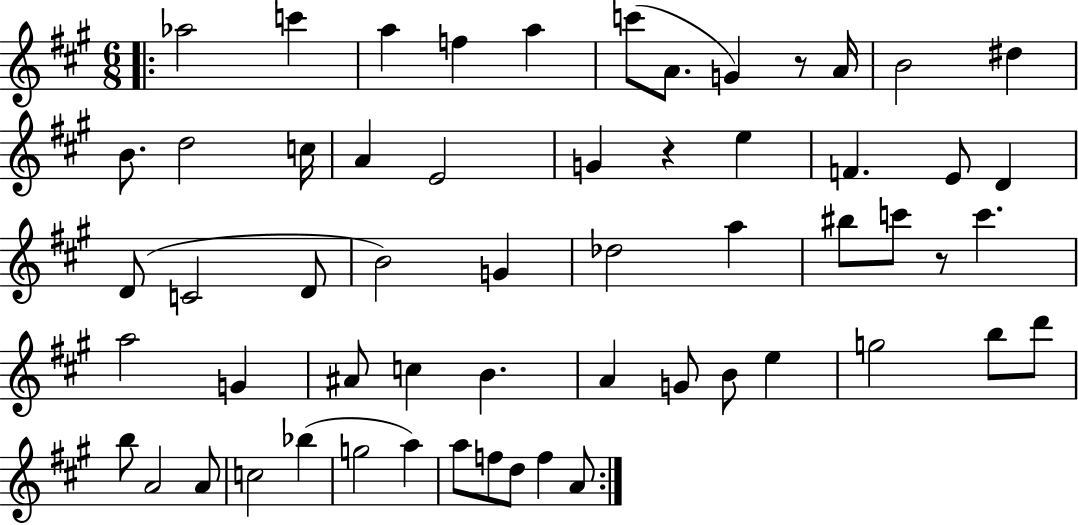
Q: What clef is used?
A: treble